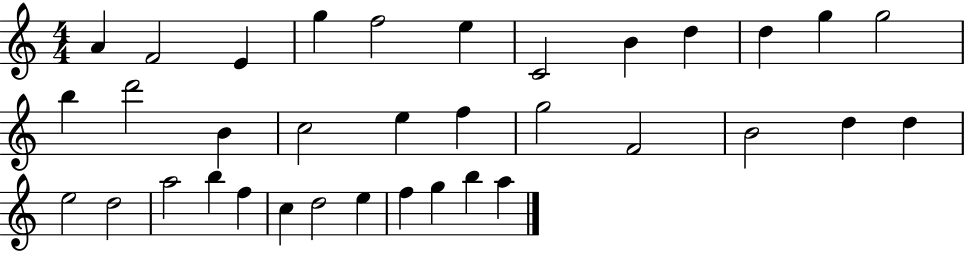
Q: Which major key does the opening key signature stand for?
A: C major